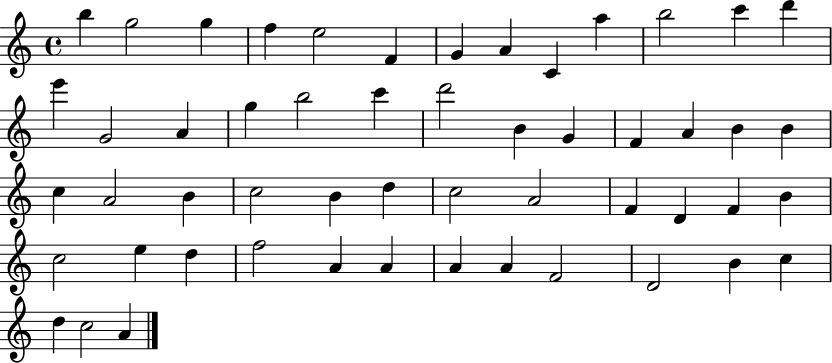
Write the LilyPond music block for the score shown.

{
  \clef treble
  \time 4/4
  \defaultTimeSignature
  \key c \major
  b''4 g''2 g''4 | f''4 e''2 f'4 | g'4 a'4 c'4 a''4 | b''2 c'''4 d'''4 | \break e'''4 g'2 a'4 | g''4 b''2 c'''4 | d'''2 b'4 g'4 | f'4 a'4 b'4 b'4 | \break c''4 a'2 b'4 | c''2 b'4 d''4 | c''2 a'2 | f'4 d'4 f'4 b'4 | \break c''2 e''4 d''4 | f''2 a'4 a'4 | a'4 a'4 f'2 | d'2 b'4 c''4 | \break d''4 c''2 a'4 | \bar "|."
}